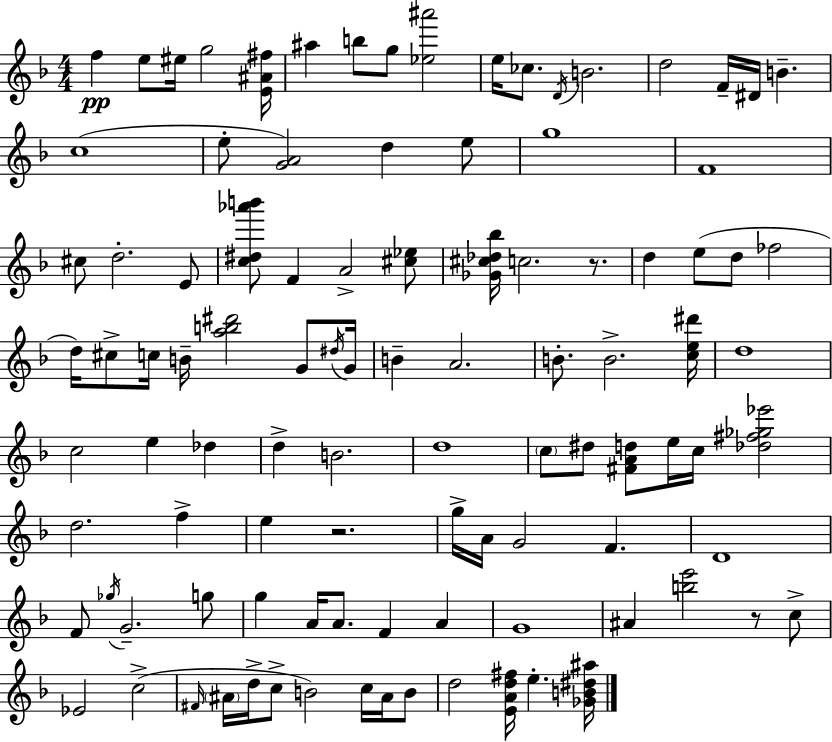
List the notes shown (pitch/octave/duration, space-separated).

F5/q E5/e E#5/s G5/h [E4,A#4,F#5]/s A#5/q B5/e G5/e [Eb5,A#6]/h E5/s Cb5/e. {D4/s} B4/h. D5/h F4/s D#4/s B4/q. C5/w E5/e [G4,A4]/h D5/q E5/e G5/w F4/w C#5/e D5/h. E4/e [C5,D#5,Ab6,B6]/e F4/q A4/h [C#5,Eb5]/e [Gb4,C#5,Db5,Bb5]/s C5/h. R/e. D5/q E5/e D5/e Fb5/h D5/s C#5/e C5/s B4/s [A5,B5,D#6]/h G4/e {D#5/s} G4/s B4/q A4/h. B4/e. B4/h. [C5,E5,D#6]/s D5/w C5/h E5/q Db5/q D5/q B4/h. D5/w C5/e D#5/e [F#4,A4,D5]/e E5/s C5/s [Db5,F#5,Gb5,Eb6]/h D5/h. F5/q E5/q R/h. G5/s A4/s G4/h F4/q. D4/w F4/e {Gb5/s} G4/h. G5/e G5/q A4/s A4/e. F4/q A4/q G4/w A#4/q [B5,E6]/h R/e C5/e Eb4/h C5/h {F#4/s} A#4/s D5/s C5/e B4/h C5/s A#4/s B4/e D5/h [E4,A4,D5,F#5]/s E5/q. [Gb4,B4,D#5,A#5]/s